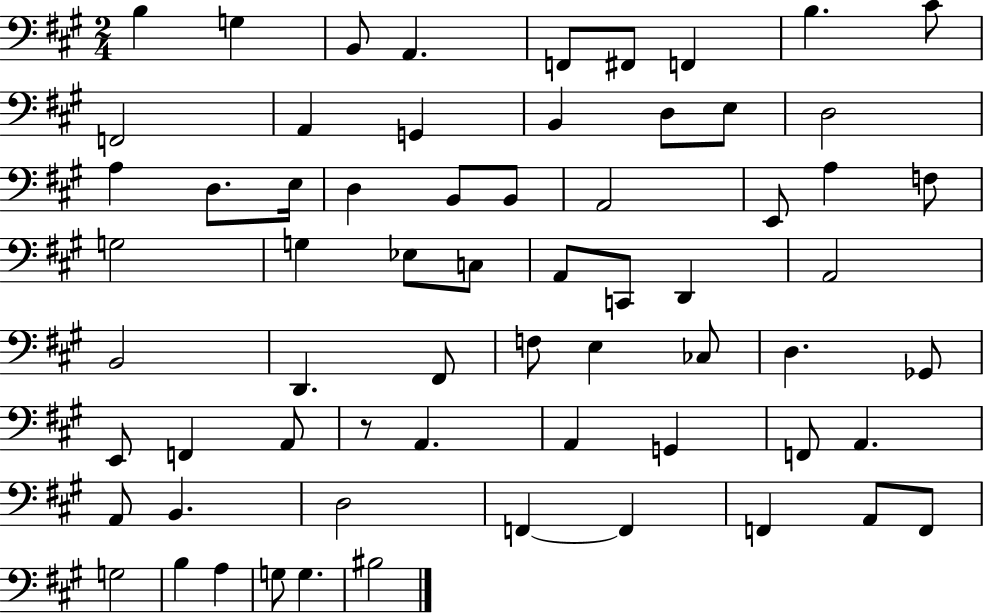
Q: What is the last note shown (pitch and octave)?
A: B#3